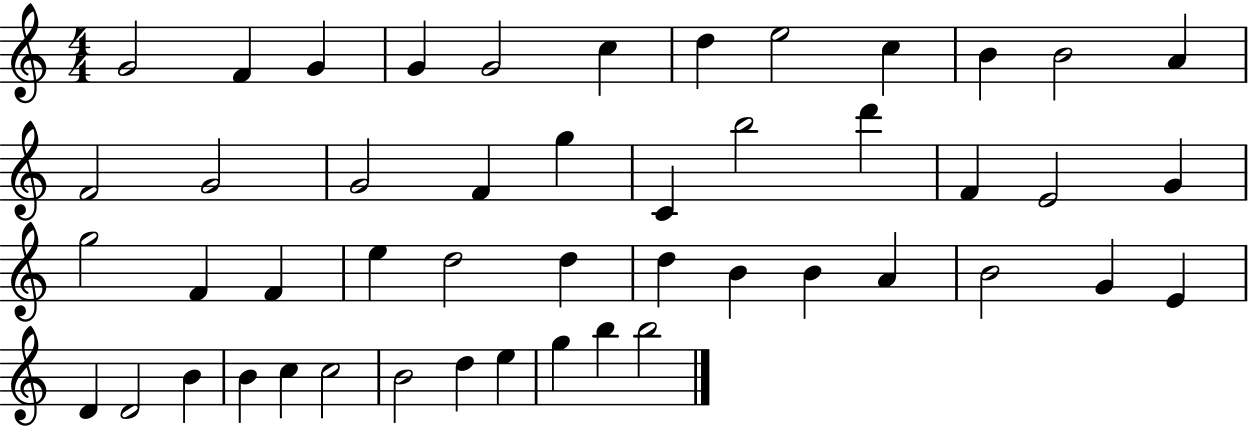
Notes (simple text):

G4/h F4/q G4/q G4/q G4/h C5/q D5/q E5/h C5/q B4/q B4/h A4/q F4/h G4/h G4/h F4/q G5/q C4/q B5/h D6/q F4/q E4/h G4/q G5/h F4/q F4/q E5/q D5/h D5/q D5/q B4/q B4/q A4/q B4/h G4/q E4/q D4/q D4/h B4/q B4/q C5/q C5/h B4/h D5/q E5/q G5/q B5/q B5/h